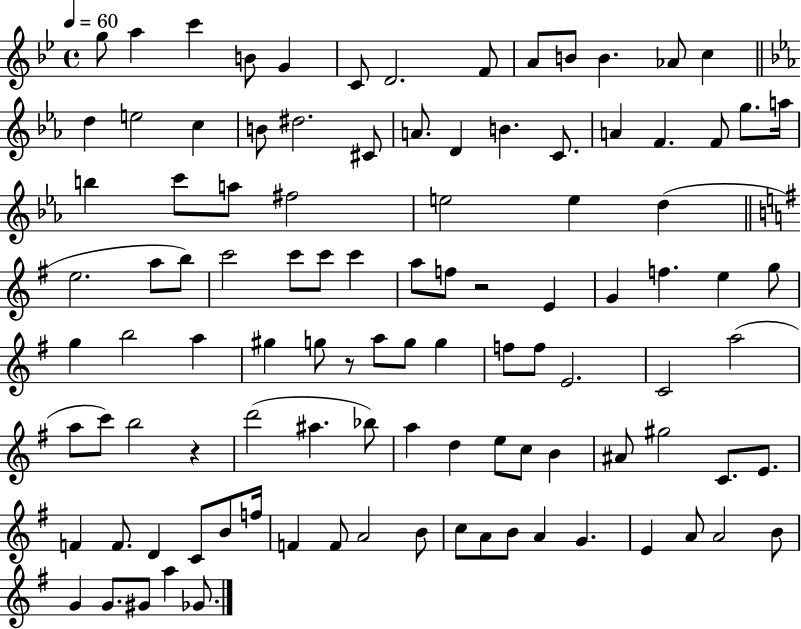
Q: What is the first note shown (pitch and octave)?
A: G5